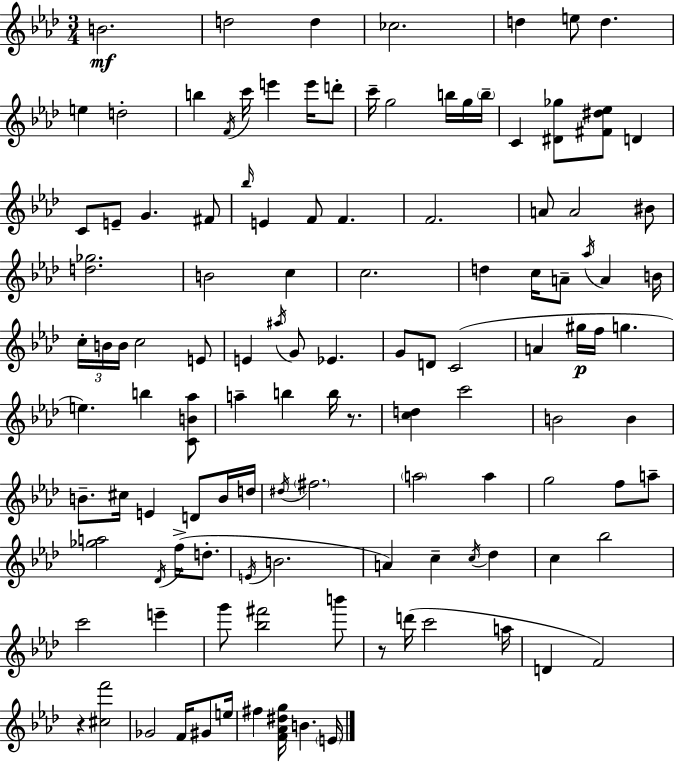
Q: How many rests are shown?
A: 3